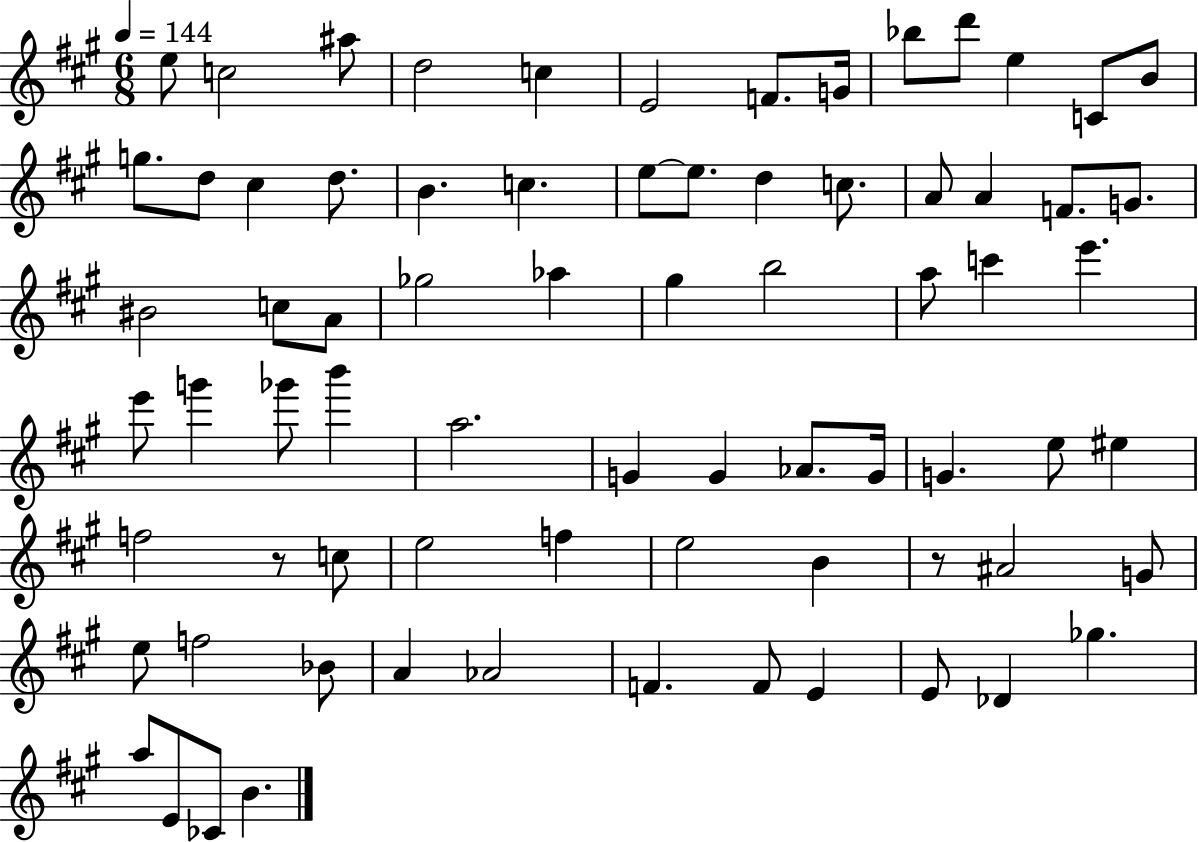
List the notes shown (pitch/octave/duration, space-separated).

E5/e C5/h A#5/e D5/h C5/q E4/h F4/e. G4/s Bb5/e D6/e E5/q C4/e B4/e G5/e. D5/e C#5/q D5/e. B4/q. C5/q. E5/e E5/e. D5/q C5/e. A4/e A4/q F4/e. G4/e. B#4/h C5/e A4/e Gb5/h Ab5/q G#5/q B5/h A5/e C6/q E6/q. E6/e G6/q Gb6/e B6/q A5/h. G4/q G4/q Ab4/e. G4/s G4/q. E5/e E#5/q F5/h R/e C5/e E5/h F5/q E5/h B4/q R/e A#4/h G4/e E5/e F5/h Bb4/e A4/q Ab4/h F4/q. F4/e E4/q E4/e Db4/q Gb5/q. A5/e E4/e Cb4/e B4/q.